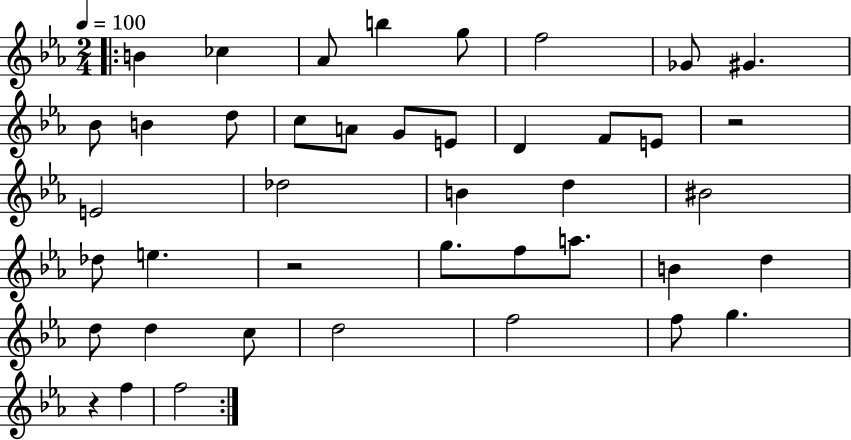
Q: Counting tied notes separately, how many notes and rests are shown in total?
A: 42